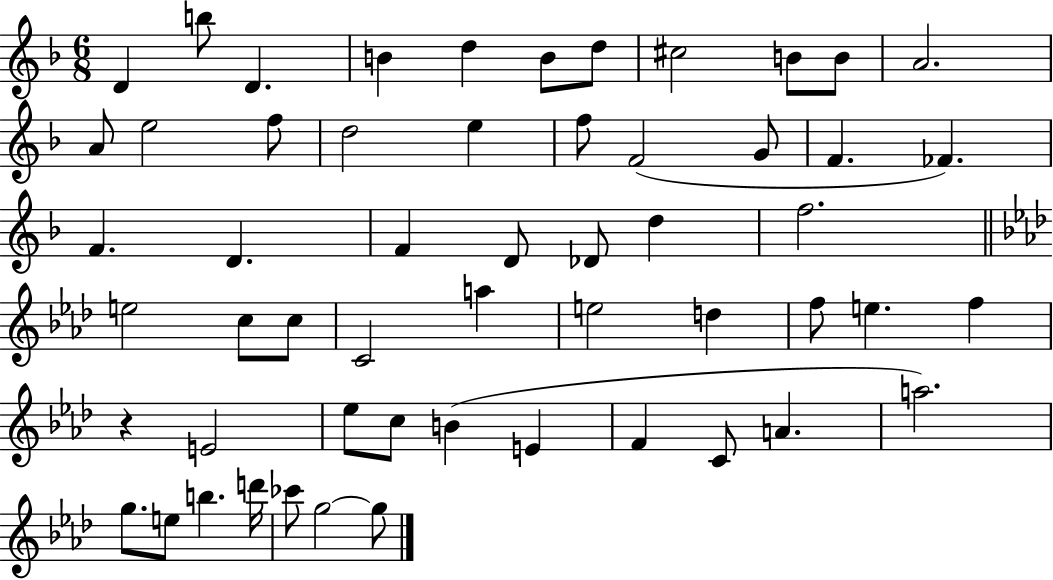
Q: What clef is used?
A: treble